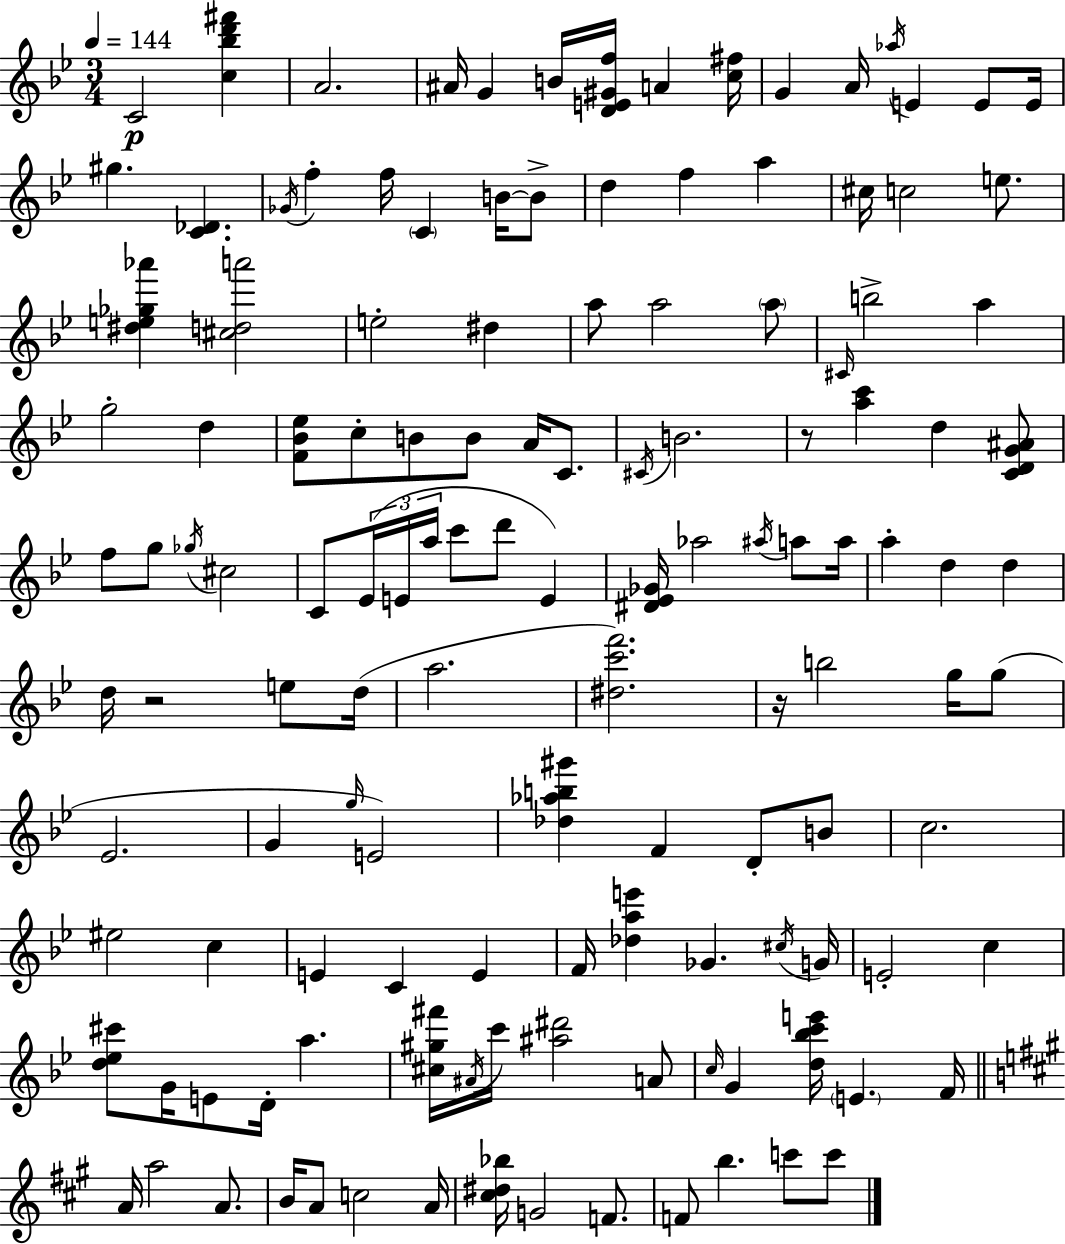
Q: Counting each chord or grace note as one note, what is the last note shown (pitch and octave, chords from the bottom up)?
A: C6